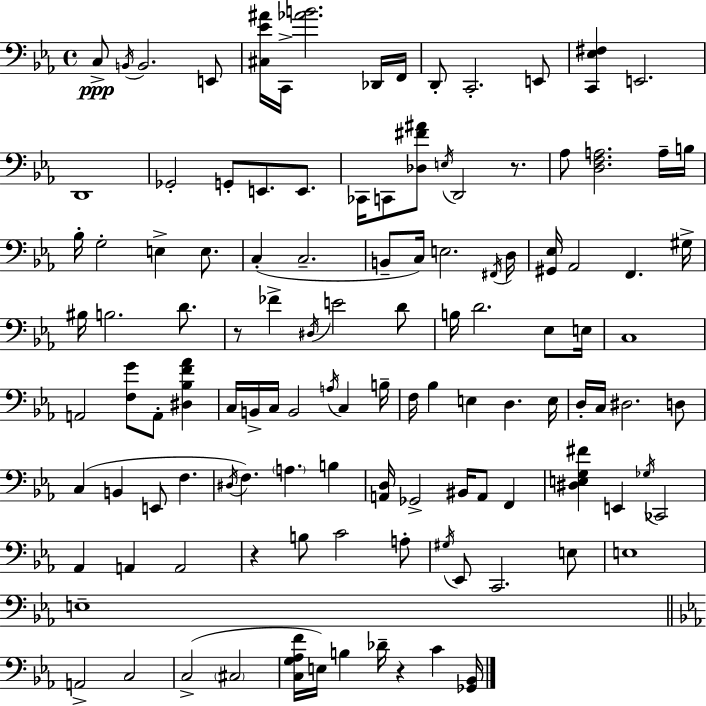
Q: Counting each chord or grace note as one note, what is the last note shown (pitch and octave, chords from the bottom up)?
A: [Gb2,Bb2]